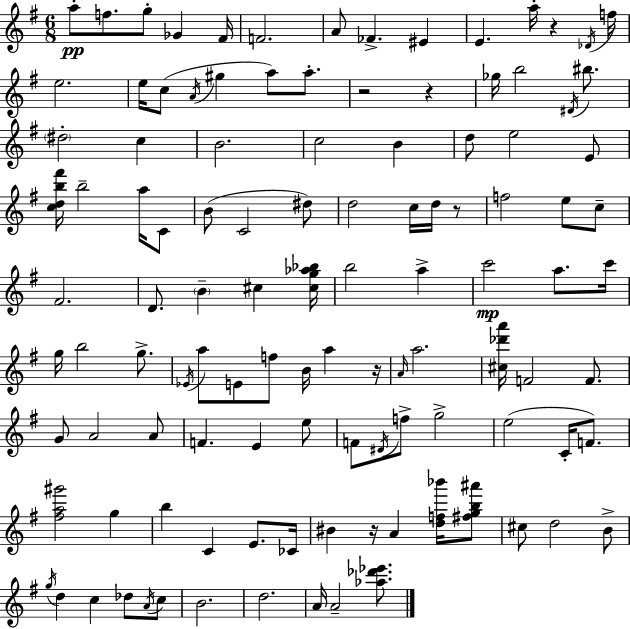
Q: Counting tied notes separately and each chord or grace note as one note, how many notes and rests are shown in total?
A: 112